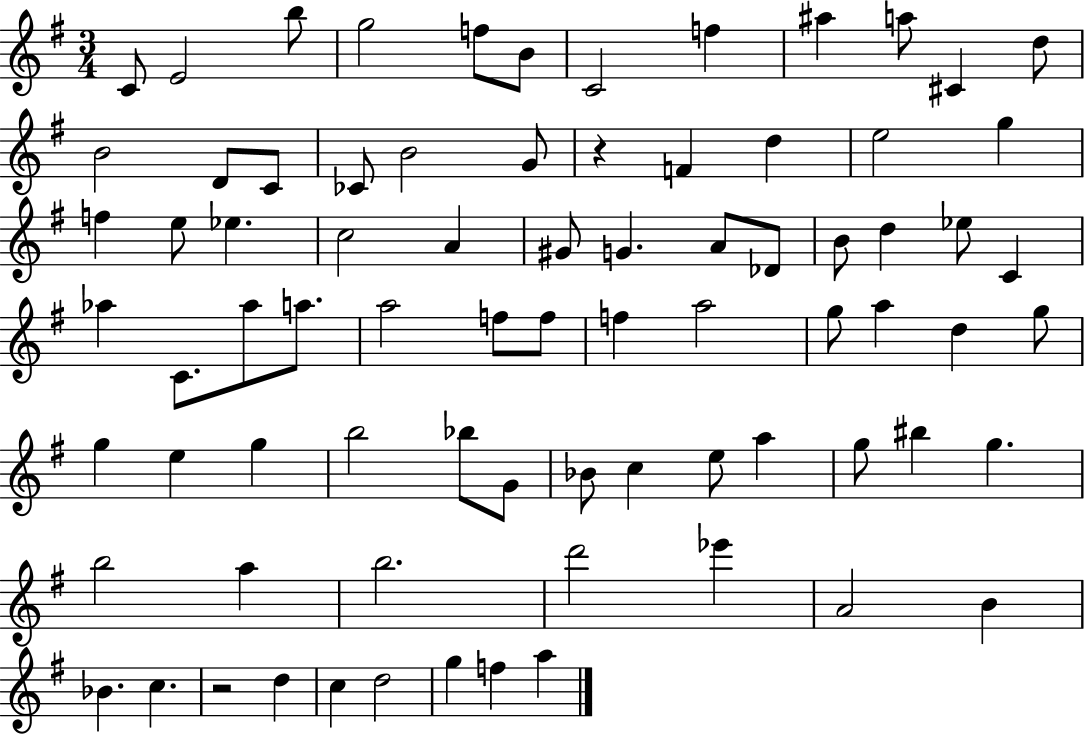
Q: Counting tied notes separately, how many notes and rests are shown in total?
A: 78